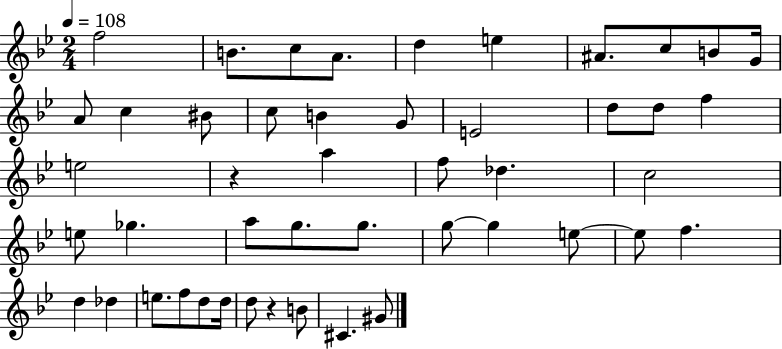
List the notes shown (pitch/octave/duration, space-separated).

F5/h B4/e. C5/e A4/e. D5/q E5/q A#4/e. C5/e B4/e G4/s A4/e C5/q B#4/e C5/e B4/q G4/e E4/h D5/e D5/e F5/q E5/h R/q A5/q F5/e Db5/q. C5/h E5/e Gb5/q. A5/e G5/e. G5/e. G5/e G5/q E5/e E5/e F5/q. D5/q Db5/q E5/e. F5/e D5/e D5/s D5/e R/q B4/e C#4/q. G#4/e